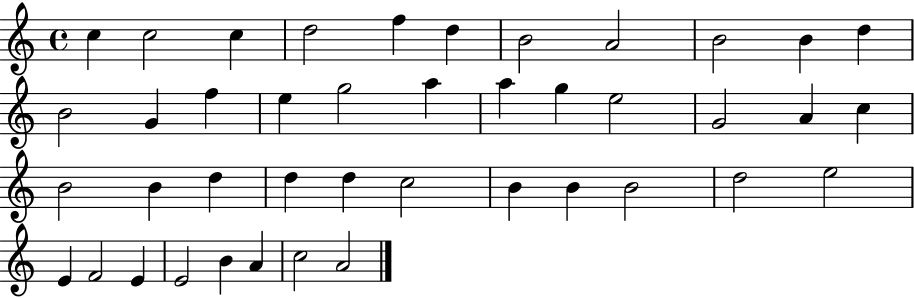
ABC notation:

X:1
T:
M:C
L:1/8
K:C
c2 c4 c2 | d4 f2 d2 | B4 A4 | B4 B2 d2 |
B4 G2 f2 | e2 g4 a2 | a2 g2 e4 | G4 A2 c2 |
B4 B2 d2 | d2 d2 c4 | B2 B2 B4 | d4 e4 |
E2 F4 E2 | E4 B2 A2 | c4 A4 |]